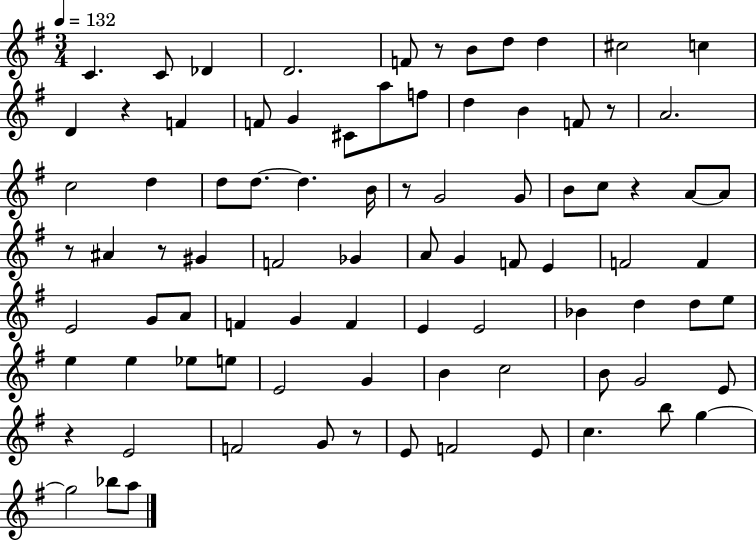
C4/q. C4/e Db4/q D4/h. F4/e R/e B4/e D5/e D5/q C#5/h C5/q D4/q R/q F4/q F4/e G4/q C#4/e A5/e F5/e D5/q B4/q F4/e R/e A4/h. C5/h D5/q D5/e D5/e. D5/q. B4/s R/e G4/h G4/e B4/e C5/e R/q A4/e A4/e R/e A#4/q R/e G#4/q F4/h Gb4/q A4/e G4/q F4/e E4/q F4/h F4/q E4/h G4/e A4/e F4/q G4/q F4/q E4/q E4/h Bb4/q D5/q D5/e E5/e E5/q E5/q Eb5/e E5/e E4/h G4/q B4/q C5/h B4/e G4/h E4/e R/q E4/h F4/h G4/e R/e E4/e F4/h E4/e C5/q. B5/e G5/q G5/h Bb5/e A5/e